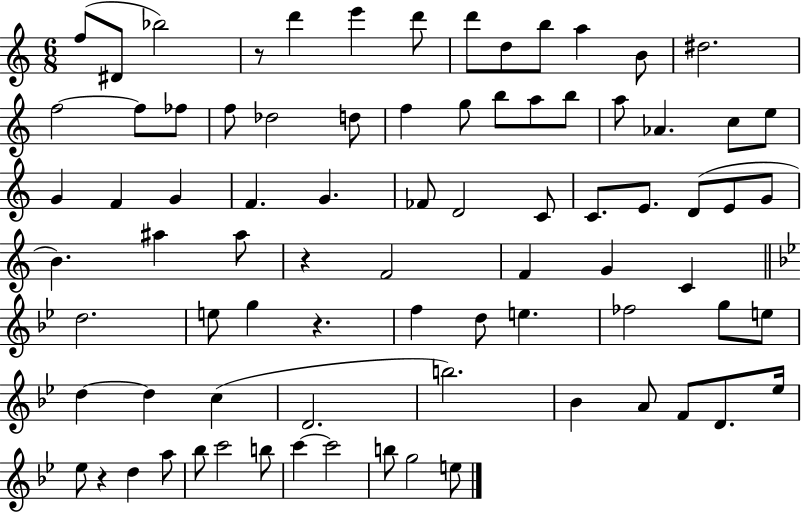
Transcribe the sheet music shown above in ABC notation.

X:1
T:
M:6/8
L:1/8
K:C
(f ^D _b4) | z d'2 e'2 d' | d' d b a2 B | ^d6 |
f4- f _f | f _d4 =d | f2 g b a b | a _A3 c e |
G2 F2 G2 | F3 G3 | _F D4 C | C3/2 E3/2 (D E G |
B3) ^a2 ^a | z2 F4 | F2 G2 C2 ||
K:Bb
d6 | =e g2 z3 | f2 d =e3 | _f4 g =e |
d2- d2 (c2 | D6 | =b6) | B2 A F D3/2 e/2 |
e z2 d2 a | b c'4 =b | c'2- c'4 | =b g4 =e |]